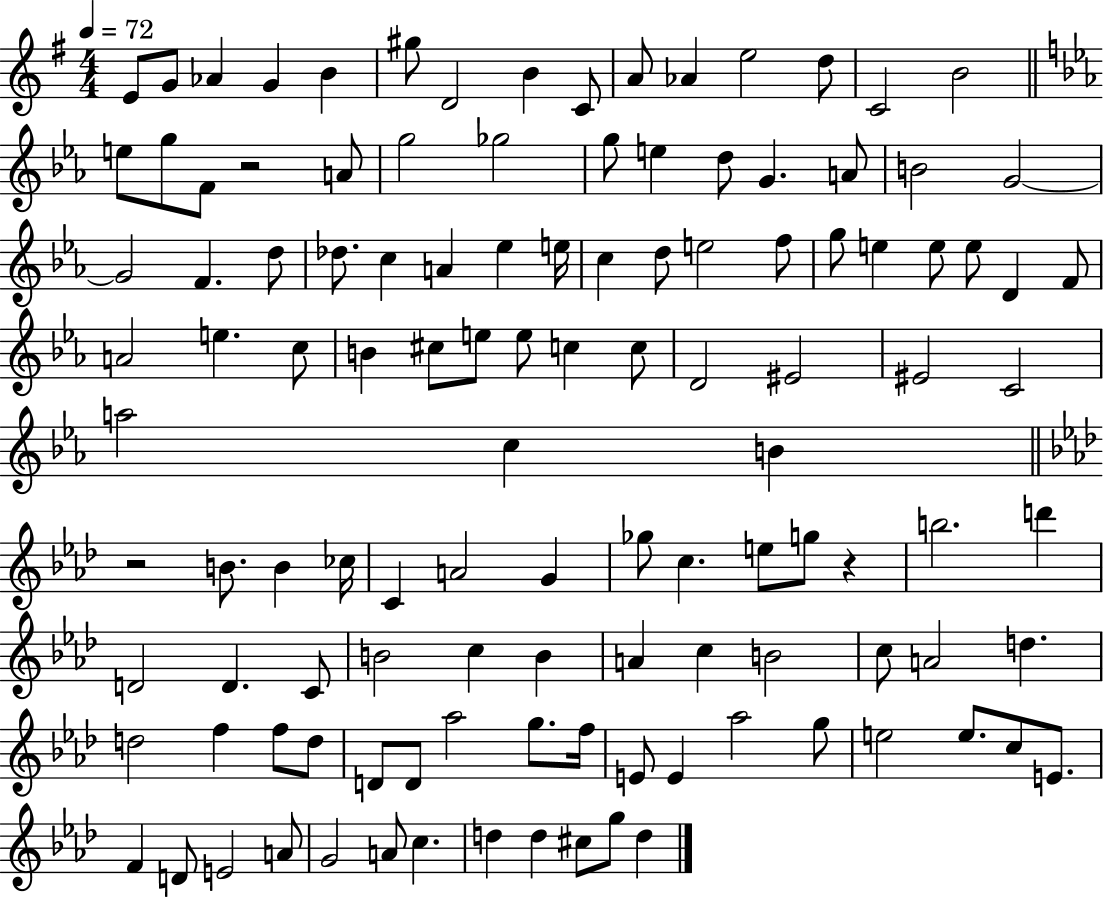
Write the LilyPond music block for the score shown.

{
  \clef treble
  \numericTimeSignature
  \time 4/4
  \key g \major
  \tempo 4 = 72
  e'8 g'8 aes'4 g'4 b'4 | gis''8 d'2 b'4 c'8 | a'8 aes'4 e''2 d''8 | c'2 b'2 | \break \bar "||" \break \key ees \major e''8 g''8 f'8 r2 a'8 | g''2 ges''2 | g''8 e''4 d''8 g'4. a'8 | b'2 g'2~ | \break g'2 f'4. d''8 | des''8. c''4 a'4 ees''4 e''16 | c''4 d''8 e''2 f''8 | g''8 e''4 e''8 e''8 d'4 f'8 | \break a'2 e''4. c''8 | b'4 cis''8 e''8 e''8 c''4 c''8 | d'2 eis'2 | eis'2 c'2 | \break a''2 c''4 b'4 | \bar "||" \break \key aes \major r2 b'8. b'4 ces''16 | c'4 a'2 g'4 | ges''8 c''4. e''8 g''8 r4 | b''2. d'''4 | \break d'2 d'4. c'8 | b'2 c''4 b'4 | a'4 c''4 b'2 | c''8 a'2 d''4. | \break d''2 f''4 f''8 d''8 | d'8 d'8 aes''2 g''8. f''16 | e'8 e'4 aes''2 g''8 | e''2 e''8. c''8 e'8. | \break f'4 d'8 e'2 a'8 | g'2 a'8 c''4. | d''4 d''4 cis''8 g''8 d''4 | \bar "|."
}